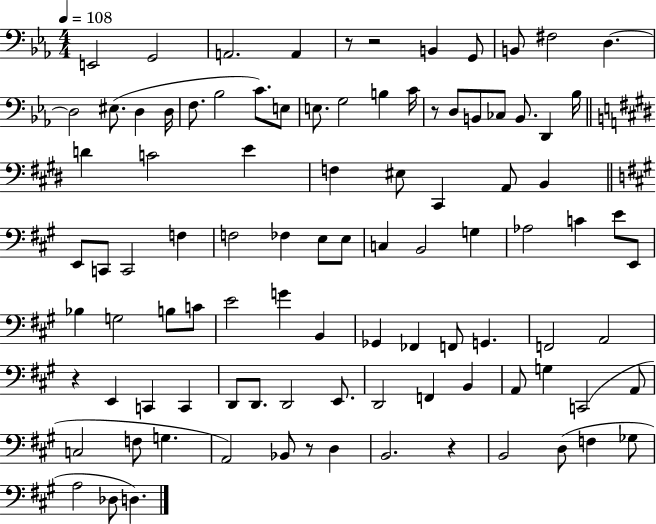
E2/h G2/h A2/h. A2/q R/e R/h B2/q G2/e B2/e F#3/h D3/q. D3/h E#3/e. D3/q D3/s F3/e. Bb3/h C4/e. E3/e E3/e. G3/h B3/q C4/s R/e D3/e B2/e Cb3/e B2/e. D2/q Bb3/s D4/q C4/h E4/q F3/q E#3/e C#2/q A2/e B2/q E2/e C2/e C2/h F3/q F3/h Fb3/q E3/e E3/e C3/q B2/h G3/q Ab3/h C4/q E4/e E2/e Bb3/q G3/h B3/e C4/e E4/h G4/q B2/q Gb2/q Fb2/q F2/e G2/q. F2/h A2/h R/q E2/q C2/q C2/q D2/e D2/e. D2/h E2/e. D2/h F2/q B2/q A2/e G3/q C2/h A2/e C3/h F3/e G3/q. A2/h Bb2/e R/e D3/q B2/h. R/q B2/h D3/e F3/q Gb3/e A3/h Db3/e D3/q.